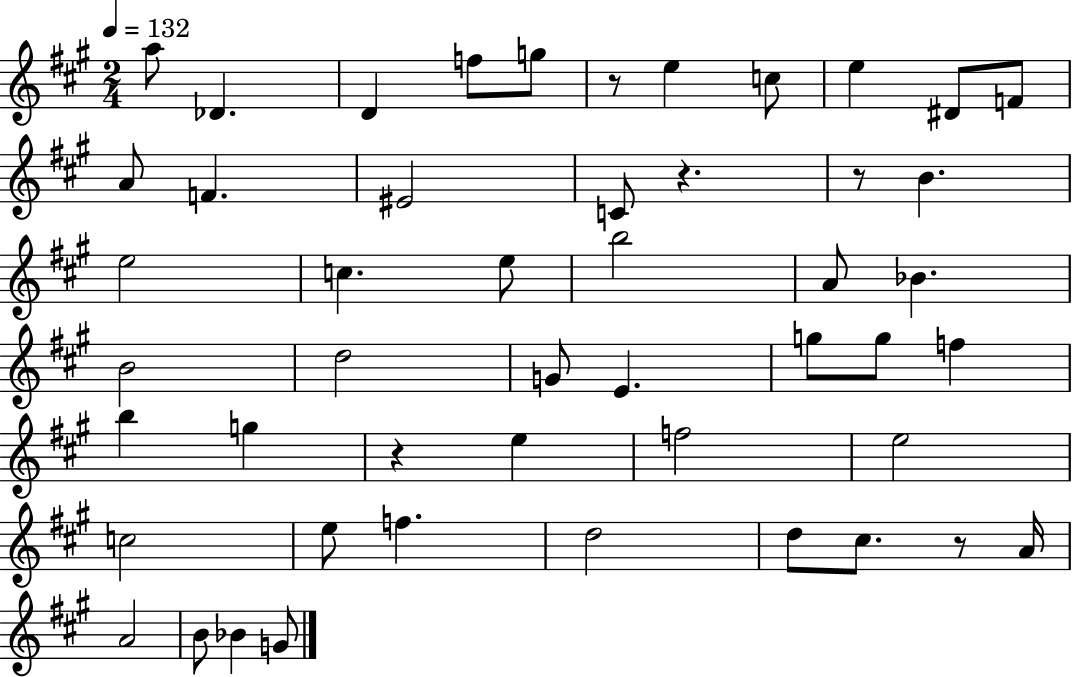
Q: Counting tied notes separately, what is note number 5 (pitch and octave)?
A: G5